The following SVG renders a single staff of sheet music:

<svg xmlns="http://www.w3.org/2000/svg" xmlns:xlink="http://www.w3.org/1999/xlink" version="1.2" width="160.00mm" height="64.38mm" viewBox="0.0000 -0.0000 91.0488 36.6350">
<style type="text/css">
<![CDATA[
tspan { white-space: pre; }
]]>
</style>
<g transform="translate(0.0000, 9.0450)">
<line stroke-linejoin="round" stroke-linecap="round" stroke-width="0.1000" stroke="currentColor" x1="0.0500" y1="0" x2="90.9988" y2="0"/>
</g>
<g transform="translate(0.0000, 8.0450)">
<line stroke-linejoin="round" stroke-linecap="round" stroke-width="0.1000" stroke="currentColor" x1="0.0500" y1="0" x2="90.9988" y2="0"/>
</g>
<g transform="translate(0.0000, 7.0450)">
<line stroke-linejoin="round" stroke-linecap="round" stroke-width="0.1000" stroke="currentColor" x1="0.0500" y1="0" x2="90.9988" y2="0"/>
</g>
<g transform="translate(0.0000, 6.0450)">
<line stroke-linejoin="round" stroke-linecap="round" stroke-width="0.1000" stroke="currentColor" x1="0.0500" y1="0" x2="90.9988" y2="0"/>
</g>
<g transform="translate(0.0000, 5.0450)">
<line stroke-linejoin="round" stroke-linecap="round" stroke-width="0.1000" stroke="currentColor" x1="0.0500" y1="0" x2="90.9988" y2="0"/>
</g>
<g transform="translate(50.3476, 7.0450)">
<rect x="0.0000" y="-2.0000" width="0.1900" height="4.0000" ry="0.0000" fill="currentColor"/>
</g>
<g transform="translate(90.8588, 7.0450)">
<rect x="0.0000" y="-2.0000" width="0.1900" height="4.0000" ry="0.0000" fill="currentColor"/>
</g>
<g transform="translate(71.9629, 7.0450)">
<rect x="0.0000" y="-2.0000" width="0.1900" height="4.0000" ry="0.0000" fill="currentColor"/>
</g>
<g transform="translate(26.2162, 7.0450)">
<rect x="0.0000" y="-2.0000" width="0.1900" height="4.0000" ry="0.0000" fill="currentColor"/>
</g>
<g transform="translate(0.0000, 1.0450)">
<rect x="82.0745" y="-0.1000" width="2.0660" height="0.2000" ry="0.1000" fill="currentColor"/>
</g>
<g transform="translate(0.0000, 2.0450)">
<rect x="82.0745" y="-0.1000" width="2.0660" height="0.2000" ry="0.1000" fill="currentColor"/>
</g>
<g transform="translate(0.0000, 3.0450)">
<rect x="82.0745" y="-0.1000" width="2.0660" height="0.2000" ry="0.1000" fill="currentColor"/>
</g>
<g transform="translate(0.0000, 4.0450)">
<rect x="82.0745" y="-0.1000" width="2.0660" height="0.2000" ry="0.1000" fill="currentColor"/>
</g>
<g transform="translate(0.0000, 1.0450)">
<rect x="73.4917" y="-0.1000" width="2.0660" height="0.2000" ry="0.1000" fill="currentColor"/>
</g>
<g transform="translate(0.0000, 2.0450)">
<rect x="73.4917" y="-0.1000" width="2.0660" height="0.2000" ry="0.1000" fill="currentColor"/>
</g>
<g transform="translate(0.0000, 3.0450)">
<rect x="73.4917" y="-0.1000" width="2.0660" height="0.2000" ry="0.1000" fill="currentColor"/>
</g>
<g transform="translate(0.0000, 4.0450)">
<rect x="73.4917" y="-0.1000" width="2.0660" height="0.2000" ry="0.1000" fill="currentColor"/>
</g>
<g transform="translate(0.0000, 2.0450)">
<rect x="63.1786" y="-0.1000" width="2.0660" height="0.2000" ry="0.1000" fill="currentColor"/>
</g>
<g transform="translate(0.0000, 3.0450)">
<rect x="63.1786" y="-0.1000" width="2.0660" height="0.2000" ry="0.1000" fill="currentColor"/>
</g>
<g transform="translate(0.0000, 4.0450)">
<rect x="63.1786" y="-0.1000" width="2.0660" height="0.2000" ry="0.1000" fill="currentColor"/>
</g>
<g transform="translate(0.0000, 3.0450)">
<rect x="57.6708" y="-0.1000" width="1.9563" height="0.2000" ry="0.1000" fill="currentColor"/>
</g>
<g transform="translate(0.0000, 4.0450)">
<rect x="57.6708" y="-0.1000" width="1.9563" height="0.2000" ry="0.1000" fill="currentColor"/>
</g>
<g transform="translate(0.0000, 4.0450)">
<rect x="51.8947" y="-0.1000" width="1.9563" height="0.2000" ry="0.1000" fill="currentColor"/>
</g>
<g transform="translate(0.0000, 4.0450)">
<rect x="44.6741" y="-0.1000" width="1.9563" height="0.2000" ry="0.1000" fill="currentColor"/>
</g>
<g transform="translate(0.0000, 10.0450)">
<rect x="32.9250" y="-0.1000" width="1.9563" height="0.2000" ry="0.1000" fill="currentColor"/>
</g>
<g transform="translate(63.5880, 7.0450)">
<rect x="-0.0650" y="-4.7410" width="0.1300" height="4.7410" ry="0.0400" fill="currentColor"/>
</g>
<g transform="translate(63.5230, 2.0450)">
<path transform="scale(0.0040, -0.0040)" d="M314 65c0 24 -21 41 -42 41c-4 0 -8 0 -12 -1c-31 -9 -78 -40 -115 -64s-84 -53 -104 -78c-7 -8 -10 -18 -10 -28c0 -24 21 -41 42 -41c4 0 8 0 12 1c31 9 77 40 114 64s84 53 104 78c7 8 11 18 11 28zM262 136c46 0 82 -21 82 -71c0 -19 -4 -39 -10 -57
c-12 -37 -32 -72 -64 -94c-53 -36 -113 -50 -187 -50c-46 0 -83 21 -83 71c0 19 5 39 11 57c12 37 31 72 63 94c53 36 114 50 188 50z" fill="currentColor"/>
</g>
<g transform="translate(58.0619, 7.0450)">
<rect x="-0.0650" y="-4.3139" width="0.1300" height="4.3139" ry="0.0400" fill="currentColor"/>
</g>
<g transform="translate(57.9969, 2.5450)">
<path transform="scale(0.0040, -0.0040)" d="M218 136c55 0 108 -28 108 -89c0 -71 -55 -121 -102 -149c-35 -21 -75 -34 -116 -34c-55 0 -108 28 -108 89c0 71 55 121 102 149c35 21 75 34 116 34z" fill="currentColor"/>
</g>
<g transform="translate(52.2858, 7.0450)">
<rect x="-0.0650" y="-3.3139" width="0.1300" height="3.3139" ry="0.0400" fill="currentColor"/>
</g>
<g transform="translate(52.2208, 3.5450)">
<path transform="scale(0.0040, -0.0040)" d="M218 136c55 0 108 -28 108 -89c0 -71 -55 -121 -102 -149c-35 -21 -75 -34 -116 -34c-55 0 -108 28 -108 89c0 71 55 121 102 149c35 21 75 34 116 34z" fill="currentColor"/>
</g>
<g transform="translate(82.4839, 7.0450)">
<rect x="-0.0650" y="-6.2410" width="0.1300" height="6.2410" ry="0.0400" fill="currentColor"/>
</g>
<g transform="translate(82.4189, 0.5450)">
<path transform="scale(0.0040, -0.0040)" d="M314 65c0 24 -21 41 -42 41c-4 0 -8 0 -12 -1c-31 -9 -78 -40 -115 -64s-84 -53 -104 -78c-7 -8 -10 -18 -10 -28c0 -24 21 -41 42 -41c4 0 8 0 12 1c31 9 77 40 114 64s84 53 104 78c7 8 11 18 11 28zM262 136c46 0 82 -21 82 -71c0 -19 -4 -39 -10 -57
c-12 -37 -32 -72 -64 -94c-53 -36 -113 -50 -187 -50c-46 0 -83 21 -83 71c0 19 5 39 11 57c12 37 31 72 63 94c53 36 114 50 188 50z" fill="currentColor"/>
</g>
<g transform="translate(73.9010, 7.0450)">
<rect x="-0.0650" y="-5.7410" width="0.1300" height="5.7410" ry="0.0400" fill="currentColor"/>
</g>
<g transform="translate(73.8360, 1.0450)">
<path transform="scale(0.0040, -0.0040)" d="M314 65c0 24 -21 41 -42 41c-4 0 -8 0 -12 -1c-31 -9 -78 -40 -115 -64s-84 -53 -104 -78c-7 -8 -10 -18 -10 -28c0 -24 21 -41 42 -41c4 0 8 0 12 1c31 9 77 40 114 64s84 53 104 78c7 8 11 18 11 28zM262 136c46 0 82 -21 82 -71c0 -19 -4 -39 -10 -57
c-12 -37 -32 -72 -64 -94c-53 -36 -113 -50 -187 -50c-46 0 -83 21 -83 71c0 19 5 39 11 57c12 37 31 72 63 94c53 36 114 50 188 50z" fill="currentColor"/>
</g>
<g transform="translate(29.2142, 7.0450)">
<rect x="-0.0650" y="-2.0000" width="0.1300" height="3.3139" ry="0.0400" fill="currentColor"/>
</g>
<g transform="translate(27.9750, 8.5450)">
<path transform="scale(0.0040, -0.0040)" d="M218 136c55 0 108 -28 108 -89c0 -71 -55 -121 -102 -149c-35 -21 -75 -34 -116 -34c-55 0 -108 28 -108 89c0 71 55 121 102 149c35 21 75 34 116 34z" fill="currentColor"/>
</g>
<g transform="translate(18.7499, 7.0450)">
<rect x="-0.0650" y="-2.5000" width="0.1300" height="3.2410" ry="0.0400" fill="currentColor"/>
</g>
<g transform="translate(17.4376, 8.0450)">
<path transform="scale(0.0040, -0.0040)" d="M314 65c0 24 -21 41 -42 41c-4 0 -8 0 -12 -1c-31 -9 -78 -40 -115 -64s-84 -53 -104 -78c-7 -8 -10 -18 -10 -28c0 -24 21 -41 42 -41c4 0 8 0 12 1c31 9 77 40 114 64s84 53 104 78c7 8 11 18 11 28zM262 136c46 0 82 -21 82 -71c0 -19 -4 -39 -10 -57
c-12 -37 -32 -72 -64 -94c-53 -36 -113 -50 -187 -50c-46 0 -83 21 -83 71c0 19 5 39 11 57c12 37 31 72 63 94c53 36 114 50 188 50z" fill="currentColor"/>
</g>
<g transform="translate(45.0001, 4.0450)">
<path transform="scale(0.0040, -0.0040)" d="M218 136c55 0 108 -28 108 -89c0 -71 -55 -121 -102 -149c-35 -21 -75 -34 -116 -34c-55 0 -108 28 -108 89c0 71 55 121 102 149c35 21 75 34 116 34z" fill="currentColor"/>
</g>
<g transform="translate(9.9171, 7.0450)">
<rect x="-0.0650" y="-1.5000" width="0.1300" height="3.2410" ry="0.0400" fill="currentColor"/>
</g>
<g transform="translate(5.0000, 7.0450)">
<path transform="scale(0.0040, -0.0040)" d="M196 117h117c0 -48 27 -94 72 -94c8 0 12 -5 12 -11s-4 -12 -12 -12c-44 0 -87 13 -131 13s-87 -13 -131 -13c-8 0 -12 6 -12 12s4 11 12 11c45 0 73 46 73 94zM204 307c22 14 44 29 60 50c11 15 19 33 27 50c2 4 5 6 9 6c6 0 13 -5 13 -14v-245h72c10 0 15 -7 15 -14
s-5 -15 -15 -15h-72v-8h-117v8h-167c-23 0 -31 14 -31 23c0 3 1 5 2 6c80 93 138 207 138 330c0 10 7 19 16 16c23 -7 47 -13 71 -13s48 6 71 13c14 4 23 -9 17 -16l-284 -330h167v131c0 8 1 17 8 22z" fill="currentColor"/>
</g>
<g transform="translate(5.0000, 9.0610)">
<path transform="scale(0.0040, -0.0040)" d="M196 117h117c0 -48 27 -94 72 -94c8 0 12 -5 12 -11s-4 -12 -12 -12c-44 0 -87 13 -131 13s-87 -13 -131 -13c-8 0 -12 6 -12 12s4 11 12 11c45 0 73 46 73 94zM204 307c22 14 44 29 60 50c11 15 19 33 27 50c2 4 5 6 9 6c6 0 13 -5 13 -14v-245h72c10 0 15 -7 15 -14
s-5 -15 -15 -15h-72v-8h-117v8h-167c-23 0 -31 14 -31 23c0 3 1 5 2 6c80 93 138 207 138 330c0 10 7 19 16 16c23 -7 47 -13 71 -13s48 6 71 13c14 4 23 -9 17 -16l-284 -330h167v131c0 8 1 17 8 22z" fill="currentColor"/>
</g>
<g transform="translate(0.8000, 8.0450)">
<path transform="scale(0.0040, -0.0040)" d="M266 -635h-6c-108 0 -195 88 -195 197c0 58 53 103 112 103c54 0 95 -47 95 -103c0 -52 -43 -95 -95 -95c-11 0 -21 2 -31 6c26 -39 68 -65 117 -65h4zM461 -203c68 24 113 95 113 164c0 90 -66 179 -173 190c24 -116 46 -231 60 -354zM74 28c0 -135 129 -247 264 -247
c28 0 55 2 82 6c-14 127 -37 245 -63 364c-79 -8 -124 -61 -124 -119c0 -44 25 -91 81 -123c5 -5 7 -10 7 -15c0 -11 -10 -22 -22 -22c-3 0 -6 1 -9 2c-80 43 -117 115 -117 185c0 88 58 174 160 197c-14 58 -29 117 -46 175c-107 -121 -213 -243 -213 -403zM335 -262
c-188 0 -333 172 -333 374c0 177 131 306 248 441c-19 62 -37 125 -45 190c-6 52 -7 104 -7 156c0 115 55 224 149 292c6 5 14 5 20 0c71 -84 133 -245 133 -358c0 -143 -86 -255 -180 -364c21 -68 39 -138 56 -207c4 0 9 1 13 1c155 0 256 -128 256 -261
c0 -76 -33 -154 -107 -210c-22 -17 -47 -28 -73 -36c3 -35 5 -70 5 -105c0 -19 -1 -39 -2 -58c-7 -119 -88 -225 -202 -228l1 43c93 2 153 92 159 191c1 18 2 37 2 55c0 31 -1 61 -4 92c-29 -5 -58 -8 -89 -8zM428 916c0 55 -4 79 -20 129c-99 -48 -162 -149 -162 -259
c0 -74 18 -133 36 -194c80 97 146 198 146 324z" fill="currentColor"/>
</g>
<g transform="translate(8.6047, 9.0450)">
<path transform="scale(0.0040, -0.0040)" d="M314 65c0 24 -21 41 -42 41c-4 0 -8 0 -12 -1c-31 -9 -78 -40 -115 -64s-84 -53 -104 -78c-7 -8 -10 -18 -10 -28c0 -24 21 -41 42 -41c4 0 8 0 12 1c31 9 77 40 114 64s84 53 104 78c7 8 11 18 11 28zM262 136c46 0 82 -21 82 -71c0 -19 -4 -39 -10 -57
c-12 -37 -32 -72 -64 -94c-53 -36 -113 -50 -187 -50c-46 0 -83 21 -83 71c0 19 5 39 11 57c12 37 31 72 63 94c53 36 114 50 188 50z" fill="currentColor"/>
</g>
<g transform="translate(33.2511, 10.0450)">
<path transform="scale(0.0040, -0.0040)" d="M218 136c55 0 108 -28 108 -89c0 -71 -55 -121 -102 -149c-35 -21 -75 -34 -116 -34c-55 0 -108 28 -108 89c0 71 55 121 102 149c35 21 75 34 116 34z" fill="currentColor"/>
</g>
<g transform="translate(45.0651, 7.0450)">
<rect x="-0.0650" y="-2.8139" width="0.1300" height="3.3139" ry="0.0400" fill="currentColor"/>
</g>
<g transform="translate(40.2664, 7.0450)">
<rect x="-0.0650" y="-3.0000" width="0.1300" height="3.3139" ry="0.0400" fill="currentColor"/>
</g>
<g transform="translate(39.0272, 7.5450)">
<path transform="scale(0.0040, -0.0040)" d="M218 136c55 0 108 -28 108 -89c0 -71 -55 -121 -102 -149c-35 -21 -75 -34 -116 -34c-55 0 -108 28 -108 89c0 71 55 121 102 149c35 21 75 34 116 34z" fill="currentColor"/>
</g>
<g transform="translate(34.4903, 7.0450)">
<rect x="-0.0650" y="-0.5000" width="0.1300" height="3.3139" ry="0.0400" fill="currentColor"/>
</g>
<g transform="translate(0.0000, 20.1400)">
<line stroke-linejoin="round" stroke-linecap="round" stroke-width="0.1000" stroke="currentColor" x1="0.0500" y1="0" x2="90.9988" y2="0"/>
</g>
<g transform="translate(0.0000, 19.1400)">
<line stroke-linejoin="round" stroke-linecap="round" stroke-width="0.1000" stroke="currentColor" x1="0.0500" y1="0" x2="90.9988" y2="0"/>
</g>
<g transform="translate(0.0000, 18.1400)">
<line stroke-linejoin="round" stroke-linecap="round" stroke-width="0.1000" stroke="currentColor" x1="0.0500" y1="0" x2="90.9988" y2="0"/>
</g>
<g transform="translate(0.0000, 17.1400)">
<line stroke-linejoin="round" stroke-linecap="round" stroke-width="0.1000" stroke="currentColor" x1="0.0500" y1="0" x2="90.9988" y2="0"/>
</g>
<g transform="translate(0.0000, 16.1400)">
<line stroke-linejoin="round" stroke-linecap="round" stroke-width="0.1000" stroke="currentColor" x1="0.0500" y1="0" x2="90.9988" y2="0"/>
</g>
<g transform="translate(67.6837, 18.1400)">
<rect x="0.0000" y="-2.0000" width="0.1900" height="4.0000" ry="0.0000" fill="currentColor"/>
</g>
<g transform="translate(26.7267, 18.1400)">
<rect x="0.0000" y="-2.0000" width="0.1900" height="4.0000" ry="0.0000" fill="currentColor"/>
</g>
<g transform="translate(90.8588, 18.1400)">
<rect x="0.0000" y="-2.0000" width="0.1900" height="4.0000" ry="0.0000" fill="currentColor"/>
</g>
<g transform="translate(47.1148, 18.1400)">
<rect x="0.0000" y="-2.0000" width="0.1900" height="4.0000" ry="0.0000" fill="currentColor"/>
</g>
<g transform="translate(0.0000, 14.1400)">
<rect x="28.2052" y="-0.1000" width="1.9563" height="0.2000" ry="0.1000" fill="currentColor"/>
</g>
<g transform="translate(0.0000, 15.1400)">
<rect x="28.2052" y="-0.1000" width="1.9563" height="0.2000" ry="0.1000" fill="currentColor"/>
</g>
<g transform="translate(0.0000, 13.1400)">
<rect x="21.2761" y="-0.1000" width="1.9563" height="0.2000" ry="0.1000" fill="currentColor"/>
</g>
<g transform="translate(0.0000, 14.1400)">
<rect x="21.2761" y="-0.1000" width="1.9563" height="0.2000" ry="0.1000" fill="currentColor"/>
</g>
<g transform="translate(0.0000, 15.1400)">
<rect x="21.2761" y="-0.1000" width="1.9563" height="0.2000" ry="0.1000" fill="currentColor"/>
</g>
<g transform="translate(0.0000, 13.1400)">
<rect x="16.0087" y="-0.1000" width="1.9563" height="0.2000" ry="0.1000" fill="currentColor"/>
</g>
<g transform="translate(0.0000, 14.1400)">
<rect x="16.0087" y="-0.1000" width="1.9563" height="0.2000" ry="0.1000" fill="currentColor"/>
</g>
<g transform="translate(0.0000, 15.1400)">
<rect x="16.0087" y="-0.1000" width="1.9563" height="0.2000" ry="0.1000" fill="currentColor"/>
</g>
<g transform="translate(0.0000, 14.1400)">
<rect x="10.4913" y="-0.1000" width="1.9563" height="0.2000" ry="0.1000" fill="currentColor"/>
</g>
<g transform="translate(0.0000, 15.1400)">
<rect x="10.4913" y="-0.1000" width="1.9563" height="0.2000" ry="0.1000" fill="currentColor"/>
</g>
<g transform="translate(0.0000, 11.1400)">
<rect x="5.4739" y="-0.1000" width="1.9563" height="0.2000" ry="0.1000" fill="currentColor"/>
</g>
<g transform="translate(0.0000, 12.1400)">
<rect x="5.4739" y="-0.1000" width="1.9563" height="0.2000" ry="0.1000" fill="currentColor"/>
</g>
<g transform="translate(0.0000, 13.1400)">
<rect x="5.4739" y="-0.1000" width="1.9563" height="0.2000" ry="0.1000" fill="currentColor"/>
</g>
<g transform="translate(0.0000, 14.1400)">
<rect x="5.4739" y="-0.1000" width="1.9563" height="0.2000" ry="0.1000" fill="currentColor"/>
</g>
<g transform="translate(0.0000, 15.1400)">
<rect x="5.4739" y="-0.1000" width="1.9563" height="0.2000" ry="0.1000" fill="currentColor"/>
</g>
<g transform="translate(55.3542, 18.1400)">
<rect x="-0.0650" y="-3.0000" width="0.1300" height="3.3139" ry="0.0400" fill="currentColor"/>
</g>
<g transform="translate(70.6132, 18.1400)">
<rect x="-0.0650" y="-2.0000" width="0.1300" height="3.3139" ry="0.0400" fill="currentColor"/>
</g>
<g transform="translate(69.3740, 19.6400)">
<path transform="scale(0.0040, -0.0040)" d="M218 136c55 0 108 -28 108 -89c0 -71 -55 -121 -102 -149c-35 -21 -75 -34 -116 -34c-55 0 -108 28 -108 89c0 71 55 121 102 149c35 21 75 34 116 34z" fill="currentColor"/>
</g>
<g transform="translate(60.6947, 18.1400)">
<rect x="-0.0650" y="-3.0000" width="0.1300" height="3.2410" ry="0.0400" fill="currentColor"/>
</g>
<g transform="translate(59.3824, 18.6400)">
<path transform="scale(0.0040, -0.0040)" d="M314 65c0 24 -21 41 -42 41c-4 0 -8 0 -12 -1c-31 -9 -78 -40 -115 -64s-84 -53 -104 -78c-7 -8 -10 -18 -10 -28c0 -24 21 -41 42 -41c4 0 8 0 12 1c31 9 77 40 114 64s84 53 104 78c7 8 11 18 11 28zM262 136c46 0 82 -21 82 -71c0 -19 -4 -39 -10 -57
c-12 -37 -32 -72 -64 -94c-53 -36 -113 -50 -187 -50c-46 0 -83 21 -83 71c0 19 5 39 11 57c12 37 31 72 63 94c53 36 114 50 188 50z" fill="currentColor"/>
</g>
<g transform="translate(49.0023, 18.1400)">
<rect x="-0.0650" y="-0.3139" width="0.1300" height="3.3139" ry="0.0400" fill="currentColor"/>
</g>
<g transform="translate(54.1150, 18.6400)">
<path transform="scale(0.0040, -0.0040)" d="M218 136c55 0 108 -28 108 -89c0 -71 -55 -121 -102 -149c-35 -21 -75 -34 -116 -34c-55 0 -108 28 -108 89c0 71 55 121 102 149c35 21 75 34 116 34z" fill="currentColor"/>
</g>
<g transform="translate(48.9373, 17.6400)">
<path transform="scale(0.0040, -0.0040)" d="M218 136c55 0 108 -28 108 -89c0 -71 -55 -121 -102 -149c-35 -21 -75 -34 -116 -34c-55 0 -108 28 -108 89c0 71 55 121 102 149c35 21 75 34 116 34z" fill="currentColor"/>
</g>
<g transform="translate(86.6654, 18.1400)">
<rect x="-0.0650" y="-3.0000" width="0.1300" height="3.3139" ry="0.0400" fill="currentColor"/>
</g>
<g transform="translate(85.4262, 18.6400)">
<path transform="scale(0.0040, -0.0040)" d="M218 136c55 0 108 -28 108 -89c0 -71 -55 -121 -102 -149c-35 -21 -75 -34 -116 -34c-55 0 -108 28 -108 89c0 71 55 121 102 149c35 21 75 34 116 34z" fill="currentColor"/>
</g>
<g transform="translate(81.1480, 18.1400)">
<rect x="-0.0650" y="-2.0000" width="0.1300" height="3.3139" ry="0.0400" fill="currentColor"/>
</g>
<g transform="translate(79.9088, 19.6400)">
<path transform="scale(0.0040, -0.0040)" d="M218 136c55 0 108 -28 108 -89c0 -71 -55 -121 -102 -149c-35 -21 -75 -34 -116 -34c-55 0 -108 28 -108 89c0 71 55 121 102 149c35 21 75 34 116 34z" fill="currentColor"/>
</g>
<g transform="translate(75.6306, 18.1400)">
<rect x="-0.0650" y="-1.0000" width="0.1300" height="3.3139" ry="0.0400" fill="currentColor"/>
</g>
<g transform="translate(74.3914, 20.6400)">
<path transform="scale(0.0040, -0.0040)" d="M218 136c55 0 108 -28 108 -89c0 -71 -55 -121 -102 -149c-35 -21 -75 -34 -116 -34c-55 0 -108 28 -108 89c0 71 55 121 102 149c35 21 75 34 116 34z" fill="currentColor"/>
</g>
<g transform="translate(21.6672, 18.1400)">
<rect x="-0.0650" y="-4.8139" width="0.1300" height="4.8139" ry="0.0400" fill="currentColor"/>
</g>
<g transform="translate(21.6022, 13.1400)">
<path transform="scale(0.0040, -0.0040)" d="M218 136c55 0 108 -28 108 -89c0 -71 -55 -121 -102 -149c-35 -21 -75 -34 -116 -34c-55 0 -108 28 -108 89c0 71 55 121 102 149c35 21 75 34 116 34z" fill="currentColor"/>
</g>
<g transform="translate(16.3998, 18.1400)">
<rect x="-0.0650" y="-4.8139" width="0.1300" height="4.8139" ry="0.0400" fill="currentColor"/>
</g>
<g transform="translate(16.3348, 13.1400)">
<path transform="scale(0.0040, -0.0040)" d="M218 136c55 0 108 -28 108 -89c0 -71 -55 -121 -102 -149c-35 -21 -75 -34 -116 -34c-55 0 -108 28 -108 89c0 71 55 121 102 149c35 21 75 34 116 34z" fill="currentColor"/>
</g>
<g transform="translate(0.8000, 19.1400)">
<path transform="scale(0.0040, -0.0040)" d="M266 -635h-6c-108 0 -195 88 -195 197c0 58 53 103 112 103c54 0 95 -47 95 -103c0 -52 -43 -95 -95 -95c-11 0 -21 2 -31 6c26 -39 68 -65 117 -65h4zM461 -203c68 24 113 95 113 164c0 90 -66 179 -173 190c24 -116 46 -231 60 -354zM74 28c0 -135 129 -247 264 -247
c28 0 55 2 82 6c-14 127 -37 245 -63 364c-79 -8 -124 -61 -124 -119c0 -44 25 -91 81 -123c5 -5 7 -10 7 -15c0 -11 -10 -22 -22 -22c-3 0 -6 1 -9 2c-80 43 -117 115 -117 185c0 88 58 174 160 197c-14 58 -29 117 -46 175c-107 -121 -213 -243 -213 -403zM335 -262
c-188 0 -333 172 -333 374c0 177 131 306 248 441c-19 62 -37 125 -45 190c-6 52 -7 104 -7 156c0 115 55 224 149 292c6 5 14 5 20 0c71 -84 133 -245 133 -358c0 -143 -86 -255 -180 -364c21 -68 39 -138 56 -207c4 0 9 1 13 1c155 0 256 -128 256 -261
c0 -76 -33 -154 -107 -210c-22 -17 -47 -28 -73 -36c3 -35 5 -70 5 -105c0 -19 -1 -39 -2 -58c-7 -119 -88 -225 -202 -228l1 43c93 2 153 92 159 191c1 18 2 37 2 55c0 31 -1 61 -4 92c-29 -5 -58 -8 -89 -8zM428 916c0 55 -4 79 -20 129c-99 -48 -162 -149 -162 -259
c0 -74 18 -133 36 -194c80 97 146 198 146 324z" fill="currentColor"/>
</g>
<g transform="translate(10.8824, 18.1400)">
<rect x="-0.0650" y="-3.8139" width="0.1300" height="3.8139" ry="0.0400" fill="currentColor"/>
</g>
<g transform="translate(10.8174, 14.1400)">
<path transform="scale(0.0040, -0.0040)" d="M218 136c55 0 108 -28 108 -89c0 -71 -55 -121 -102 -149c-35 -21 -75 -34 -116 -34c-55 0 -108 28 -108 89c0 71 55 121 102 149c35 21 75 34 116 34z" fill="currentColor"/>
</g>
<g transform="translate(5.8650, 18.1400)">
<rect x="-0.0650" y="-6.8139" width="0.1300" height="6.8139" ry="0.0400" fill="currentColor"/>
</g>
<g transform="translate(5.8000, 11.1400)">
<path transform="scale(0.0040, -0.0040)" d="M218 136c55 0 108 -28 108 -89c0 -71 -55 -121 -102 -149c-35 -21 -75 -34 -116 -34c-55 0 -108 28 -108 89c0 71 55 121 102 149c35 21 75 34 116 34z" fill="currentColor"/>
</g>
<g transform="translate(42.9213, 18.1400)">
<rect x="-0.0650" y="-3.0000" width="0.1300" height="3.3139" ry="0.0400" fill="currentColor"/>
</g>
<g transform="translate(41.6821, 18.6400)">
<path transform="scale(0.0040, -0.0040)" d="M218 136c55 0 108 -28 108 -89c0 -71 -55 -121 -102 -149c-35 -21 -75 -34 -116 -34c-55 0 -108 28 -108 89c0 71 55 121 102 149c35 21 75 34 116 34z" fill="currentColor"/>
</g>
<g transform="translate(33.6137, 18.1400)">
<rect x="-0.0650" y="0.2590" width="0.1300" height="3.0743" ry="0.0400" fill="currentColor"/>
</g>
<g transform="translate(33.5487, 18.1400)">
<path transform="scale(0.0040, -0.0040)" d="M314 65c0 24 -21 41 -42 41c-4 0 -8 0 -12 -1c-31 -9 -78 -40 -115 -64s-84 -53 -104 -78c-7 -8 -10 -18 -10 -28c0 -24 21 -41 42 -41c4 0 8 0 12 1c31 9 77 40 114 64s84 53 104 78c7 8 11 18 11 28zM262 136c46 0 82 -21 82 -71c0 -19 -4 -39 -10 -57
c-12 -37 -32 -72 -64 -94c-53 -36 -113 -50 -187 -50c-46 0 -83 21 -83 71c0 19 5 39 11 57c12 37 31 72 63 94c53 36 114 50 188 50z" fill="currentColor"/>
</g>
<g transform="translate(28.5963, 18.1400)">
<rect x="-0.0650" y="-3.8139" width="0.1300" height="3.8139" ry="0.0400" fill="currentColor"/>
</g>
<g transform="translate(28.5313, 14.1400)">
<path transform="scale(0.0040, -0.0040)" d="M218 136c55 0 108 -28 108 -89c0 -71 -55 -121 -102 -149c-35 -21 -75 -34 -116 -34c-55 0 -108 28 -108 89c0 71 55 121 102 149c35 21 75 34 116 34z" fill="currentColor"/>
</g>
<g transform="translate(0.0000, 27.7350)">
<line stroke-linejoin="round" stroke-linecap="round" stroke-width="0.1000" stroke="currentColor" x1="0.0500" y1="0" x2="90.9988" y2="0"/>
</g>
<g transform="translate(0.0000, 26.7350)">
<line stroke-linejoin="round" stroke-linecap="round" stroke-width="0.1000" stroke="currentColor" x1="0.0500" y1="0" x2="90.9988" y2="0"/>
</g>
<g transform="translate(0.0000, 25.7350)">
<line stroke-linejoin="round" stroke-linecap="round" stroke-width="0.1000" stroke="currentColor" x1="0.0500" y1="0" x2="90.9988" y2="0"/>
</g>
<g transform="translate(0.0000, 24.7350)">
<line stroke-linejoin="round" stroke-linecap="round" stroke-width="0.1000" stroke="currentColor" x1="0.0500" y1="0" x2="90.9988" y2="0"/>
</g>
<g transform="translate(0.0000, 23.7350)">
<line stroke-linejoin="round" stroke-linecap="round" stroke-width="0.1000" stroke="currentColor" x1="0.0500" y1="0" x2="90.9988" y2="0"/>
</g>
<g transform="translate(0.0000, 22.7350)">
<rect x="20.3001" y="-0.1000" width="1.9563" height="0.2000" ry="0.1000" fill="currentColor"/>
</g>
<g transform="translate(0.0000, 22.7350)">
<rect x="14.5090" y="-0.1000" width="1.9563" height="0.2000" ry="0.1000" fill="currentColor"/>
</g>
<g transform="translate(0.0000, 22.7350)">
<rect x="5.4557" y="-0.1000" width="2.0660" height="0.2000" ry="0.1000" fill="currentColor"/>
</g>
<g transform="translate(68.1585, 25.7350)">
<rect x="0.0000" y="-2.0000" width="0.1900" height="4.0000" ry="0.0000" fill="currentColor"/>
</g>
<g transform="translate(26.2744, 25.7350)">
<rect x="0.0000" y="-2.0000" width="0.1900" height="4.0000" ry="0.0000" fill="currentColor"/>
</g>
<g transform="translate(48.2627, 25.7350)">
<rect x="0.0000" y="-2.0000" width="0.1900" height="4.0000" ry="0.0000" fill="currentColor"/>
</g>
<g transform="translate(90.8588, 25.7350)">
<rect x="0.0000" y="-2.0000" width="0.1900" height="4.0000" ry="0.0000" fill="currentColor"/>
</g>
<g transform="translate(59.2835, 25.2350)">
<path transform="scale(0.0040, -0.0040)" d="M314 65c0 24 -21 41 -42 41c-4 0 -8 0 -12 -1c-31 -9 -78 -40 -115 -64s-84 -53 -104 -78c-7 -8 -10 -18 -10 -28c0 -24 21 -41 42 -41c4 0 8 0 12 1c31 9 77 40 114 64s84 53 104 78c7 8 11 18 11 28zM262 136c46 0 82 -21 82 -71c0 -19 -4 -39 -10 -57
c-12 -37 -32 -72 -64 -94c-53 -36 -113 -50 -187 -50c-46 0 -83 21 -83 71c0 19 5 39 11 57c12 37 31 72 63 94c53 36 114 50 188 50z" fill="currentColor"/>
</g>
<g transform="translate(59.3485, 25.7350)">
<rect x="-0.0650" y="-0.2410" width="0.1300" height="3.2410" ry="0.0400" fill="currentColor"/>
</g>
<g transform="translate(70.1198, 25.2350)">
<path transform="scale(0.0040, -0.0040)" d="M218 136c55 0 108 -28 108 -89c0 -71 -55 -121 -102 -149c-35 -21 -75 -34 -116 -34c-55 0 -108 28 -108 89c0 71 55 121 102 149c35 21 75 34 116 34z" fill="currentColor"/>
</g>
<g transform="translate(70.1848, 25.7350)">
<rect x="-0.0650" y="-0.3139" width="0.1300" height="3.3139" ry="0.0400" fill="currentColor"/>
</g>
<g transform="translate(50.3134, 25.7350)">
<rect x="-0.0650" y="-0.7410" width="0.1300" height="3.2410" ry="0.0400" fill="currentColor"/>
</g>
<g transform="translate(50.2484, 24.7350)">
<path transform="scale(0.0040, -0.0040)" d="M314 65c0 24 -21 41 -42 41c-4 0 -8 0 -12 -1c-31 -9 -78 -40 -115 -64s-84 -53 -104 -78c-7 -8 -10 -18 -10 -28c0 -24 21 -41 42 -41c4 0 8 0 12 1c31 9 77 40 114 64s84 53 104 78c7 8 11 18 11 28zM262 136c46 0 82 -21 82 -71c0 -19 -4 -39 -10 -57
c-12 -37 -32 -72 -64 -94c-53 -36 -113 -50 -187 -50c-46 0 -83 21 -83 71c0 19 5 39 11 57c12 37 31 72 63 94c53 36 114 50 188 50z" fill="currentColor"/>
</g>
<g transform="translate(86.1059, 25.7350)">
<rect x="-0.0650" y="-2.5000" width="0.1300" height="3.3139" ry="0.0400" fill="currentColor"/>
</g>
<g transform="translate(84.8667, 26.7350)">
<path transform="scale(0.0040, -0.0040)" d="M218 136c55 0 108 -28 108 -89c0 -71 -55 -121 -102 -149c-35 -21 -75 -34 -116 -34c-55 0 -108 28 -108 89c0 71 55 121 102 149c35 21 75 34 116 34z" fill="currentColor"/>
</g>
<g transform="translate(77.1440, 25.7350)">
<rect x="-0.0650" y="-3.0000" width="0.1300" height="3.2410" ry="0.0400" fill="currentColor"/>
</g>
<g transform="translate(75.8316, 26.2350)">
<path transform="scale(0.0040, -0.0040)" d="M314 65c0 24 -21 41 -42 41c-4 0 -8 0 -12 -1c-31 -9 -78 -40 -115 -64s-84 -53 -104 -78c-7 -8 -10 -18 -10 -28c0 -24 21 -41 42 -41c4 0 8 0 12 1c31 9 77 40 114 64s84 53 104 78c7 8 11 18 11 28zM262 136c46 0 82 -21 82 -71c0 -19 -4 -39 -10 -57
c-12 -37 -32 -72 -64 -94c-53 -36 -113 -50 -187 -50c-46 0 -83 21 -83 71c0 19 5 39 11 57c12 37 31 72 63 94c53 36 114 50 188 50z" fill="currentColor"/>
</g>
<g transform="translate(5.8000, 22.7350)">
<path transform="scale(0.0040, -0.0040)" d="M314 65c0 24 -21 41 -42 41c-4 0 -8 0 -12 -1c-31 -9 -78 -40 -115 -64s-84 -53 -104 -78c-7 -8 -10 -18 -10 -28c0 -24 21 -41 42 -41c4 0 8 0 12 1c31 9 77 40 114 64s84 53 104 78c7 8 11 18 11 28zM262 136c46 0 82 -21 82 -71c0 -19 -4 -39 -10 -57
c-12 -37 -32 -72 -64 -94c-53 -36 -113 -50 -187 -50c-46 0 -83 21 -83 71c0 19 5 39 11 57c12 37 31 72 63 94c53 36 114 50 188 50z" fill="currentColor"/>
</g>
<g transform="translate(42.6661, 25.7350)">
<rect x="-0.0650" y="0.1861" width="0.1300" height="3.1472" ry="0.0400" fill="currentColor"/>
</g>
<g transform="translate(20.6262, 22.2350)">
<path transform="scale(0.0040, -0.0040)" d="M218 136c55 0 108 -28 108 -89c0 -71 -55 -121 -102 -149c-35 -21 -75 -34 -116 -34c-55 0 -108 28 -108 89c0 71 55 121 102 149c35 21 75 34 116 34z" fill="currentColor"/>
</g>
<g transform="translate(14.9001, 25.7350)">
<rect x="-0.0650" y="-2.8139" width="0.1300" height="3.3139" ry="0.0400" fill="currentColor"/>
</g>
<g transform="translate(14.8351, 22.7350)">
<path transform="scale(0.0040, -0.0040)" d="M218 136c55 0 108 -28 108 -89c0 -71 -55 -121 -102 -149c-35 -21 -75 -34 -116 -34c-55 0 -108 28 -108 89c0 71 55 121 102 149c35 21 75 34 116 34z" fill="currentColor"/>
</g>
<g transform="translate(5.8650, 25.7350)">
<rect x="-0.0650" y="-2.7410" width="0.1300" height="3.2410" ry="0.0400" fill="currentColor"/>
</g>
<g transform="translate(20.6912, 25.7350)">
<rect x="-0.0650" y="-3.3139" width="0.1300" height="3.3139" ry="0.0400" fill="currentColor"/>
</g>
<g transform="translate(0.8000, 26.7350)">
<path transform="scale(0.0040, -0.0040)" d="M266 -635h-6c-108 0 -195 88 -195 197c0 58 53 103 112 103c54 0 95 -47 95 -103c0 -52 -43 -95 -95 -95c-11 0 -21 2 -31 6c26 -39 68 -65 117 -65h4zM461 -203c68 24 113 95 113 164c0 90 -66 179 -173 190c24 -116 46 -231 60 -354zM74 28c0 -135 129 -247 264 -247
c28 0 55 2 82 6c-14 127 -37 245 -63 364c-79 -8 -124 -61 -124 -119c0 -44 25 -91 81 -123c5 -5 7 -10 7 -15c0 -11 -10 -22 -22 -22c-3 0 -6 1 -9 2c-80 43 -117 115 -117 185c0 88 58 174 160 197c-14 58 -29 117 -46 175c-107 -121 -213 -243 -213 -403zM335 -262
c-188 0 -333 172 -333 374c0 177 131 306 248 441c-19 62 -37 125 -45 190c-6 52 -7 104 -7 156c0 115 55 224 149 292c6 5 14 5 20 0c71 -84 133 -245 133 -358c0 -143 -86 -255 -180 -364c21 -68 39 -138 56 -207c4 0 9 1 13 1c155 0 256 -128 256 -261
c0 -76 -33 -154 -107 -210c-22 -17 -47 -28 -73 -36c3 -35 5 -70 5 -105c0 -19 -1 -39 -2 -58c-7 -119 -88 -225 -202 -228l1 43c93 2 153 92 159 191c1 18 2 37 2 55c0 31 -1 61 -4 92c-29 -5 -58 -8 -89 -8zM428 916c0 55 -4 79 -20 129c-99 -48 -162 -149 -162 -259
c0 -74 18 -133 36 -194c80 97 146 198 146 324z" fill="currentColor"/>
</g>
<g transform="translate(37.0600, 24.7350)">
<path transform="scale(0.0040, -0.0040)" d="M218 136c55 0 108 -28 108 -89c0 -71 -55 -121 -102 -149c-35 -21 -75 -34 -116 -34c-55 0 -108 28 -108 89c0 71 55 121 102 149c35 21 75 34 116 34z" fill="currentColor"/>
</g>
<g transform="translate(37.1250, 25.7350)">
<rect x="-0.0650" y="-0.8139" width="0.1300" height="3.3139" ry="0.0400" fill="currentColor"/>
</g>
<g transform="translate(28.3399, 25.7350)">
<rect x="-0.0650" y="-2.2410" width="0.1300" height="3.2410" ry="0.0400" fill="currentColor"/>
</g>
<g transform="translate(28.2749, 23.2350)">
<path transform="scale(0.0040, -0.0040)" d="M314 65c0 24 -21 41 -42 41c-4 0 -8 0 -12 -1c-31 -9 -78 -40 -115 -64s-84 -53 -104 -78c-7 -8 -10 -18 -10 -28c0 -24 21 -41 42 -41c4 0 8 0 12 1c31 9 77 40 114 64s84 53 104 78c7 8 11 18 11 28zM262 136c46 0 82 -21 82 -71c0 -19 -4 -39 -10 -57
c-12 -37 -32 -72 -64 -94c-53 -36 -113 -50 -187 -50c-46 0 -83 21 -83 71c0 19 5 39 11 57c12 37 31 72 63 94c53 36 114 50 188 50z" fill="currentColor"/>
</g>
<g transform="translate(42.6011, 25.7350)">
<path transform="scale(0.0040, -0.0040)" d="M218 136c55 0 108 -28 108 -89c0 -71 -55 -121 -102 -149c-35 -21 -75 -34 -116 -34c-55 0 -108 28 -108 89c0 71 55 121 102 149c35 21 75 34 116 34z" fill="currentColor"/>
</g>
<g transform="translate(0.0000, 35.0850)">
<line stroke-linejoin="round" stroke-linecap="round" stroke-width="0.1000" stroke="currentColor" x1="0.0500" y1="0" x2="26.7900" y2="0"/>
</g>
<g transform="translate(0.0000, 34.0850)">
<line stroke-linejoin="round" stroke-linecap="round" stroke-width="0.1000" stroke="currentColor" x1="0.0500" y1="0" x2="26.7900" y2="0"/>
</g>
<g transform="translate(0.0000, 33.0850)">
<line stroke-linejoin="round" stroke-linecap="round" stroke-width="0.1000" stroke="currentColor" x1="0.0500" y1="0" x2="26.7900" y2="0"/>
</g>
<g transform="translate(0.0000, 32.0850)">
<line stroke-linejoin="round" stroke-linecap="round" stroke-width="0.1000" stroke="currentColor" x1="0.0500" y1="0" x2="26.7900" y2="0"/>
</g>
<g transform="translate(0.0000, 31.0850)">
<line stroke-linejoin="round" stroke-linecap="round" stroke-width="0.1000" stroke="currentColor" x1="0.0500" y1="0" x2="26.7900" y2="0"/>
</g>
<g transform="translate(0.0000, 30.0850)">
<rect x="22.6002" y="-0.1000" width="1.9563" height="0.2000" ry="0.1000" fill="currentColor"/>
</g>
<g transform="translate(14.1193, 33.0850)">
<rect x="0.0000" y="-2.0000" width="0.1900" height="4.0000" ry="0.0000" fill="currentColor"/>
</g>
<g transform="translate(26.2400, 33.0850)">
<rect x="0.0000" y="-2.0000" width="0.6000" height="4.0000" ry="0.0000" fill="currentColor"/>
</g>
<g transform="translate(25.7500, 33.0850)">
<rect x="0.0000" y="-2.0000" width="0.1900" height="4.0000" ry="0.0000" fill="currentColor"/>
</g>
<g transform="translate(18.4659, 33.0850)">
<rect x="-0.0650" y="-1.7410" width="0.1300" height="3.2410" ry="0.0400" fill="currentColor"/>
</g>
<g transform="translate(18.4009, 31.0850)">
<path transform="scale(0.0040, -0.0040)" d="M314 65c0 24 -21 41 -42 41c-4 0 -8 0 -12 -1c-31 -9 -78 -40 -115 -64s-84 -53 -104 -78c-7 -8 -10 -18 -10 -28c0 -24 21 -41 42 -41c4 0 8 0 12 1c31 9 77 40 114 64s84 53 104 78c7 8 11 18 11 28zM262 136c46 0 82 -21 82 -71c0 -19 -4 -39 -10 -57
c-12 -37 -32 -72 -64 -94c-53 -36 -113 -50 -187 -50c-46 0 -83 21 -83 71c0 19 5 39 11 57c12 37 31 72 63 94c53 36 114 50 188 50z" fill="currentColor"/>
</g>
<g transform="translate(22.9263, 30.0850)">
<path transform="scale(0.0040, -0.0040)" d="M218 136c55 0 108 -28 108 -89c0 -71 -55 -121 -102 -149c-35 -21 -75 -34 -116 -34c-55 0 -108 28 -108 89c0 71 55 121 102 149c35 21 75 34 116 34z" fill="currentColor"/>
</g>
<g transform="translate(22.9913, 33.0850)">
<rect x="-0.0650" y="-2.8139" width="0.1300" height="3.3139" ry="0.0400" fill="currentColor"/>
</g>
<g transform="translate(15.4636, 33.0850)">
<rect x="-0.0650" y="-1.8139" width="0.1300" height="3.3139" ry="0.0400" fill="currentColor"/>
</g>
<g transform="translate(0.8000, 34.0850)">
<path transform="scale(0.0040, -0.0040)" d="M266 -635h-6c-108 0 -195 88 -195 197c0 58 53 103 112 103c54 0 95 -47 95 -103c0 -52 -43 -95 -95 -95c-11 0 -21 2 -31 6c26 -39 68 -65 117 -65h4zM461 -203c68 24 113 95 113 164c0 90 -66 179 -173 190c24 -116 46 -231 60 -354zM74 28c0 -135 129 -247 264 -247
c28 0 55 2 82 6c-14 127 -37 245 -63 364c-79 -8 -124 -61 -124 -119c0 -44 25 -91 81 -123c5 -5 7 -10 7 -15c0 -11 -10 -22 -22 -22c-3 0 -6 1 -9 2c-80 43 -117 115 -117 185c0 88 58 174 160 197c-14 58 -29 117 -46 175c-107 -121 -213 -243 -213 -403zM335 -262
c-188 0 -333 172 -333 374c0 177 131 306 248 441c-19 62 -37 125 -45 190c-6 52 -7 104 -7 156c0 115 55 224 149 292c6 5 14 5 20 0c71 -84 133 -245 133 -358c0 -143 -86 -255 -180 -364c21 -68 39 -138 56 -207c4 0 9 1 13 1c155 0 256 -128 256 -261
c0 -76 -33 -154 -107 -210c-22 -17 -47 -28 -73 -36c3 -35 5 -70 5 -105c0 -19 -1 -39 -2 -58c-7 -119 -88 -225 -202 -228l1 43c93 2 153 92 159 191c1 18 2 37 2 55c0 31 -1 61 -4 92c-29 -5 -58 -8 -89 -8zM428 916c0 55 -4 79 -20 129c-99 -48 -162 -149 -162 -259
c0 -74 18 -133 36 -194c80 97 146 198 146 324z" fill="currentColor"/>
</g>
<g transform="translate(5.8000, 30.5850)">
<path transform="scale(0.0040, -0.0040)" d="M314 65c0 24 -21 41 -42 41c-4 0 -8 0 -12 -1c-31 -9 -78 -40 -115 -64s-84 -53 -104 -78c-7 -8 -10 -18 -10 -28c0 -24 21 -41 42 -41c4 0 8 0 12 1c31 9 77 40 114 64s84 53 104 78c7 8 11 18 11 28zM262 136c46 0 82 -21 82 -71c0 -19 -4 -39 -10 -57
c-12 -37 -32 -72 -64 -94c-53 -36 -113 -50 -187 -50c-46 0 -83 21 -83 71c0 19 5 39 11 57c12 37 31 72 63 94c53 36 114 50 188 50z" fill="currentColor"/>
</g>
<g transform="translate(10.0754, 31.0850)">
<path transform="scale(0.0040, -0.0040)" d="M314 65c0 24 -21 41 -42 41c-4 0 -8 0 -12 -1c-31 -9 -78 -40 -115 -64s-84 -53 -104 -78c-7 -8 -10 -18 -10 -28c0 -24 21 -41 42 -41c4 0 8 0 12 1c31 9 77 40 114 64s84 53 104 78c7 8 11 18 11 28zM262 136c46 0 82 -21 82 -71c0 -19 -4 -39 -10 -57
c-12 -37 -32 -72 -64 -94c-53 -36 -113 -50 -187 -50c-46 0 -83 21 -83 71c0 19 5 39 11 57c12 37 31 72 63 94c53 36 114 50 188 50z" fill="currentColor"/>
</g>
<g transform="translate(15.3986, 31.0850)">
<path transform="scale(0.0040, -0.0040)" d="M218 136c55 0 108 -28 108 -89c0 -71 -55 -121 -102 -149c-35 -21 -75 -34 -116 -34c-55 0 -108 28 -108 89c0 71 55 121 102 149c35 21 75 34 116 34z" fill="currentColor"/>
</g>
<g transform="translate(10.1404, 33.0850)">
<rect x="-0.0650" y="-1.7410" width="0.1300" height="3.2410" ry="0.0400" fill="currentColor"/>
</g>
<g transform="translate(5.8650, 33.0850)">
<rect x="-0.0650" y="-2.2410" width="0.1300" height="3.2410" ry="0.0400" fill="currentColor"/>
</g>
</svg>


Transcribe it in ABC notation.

X:1
T:
M:4/4
L:1/8
K:C
E4 G4 | F2 C2 A2 a2 | b2 d'2 e'4 | g'4 a'4 |
b'2 c'2 e'2 e'2 | c'2 B4 A2 | c2 A2 A4 | F2 D2 F2 A2 |
a4 a2 b2 | g4 d2 B2 | d4 c4 | c2 A4 G2 |
g4 f4 | f2 f4 a2 |]